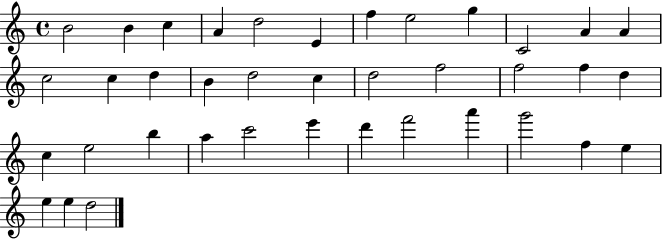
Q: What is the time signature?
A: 4/4